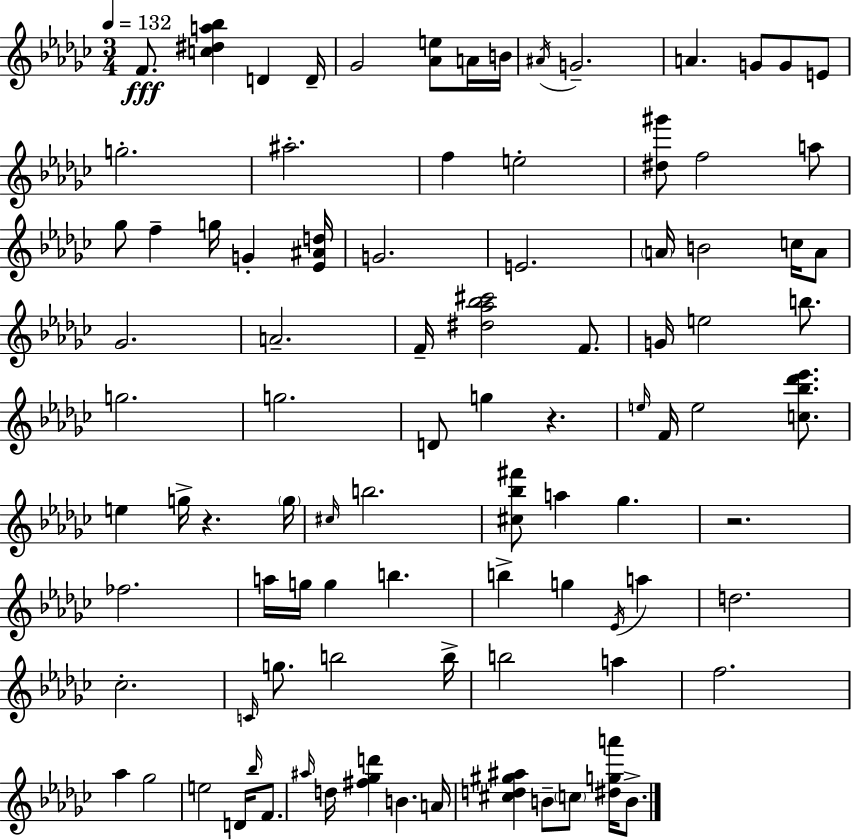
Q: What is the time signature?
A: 3/4